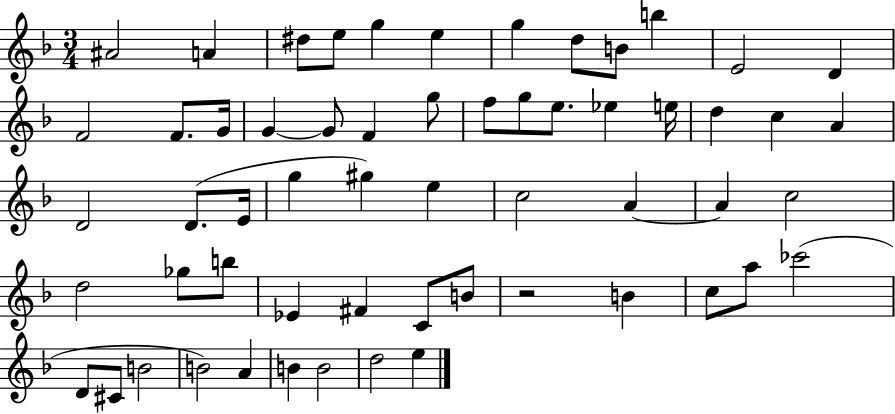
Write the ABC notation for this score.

X:1
T:
M:3/4
L:1/8
K:F
^A4 =A2 | ^d e g2 e2 | g2 d =B =b2 | E4 D2 |
F4 F3/2 G/2 | G2- G F2 g | f g e3/2 _e2 =e/2 | d2 c2 A2 |
D4 (D3/2 E/2 | g2 ^g2) e2 | c4 A2- | A2 c4 |
d4 _g =b | _E2 ^F2 C =B | z4 =B2 | c a (_c'4 |
D ^C =B4 | =B4) A2 | =B2 =B4 | d4 e2 |]